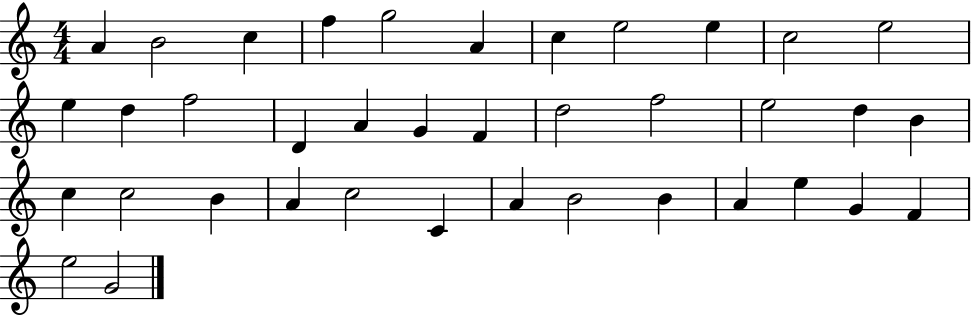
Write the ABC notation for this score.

X:1
T:
M:4/4
L:1/8
K:C
A2 B4 c2 | f2 g4 A2 | c2 e4 e2 | c4 e4 |
e2 d2 f4 | D2 A2 G2 F2 | d4 f4 | e4 d2 B2 |
c2 c4 B2 | A2 c4 C2 | A2 B4 B2 | A2 e2 G2 F2 |
e4 G4 |]